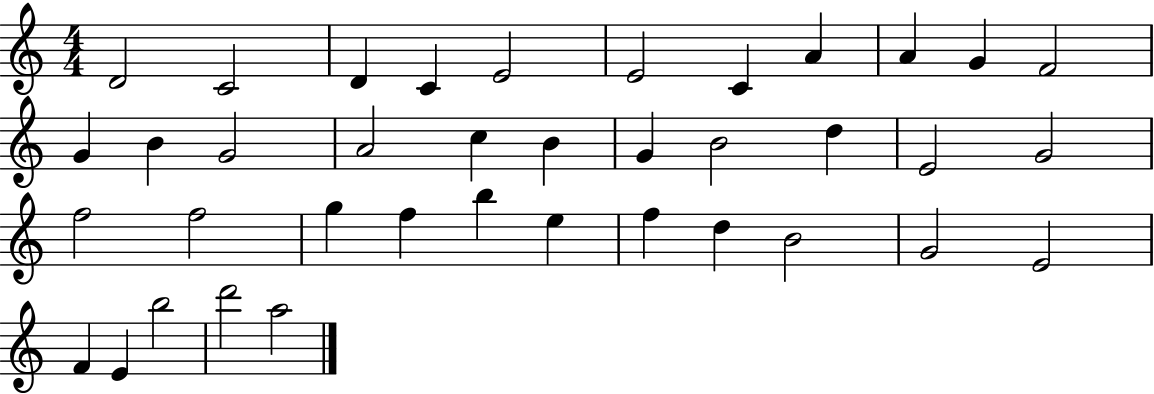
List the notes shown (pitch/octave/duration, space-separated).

D4/h C4/h D4/q C4/q E4/h E4/h C4/q A4/q A4/q G4/q F4/h G4/q B4/q G4/h A4/h C5/q B4/q G4/q B4/h D5/q E4/h G4/h F5/h F5/h G5/q F5/q B5/q E5/q F5/q D5/q B4/h G4/h E4/h F4/q E4/q B5/h D6/h A5/h